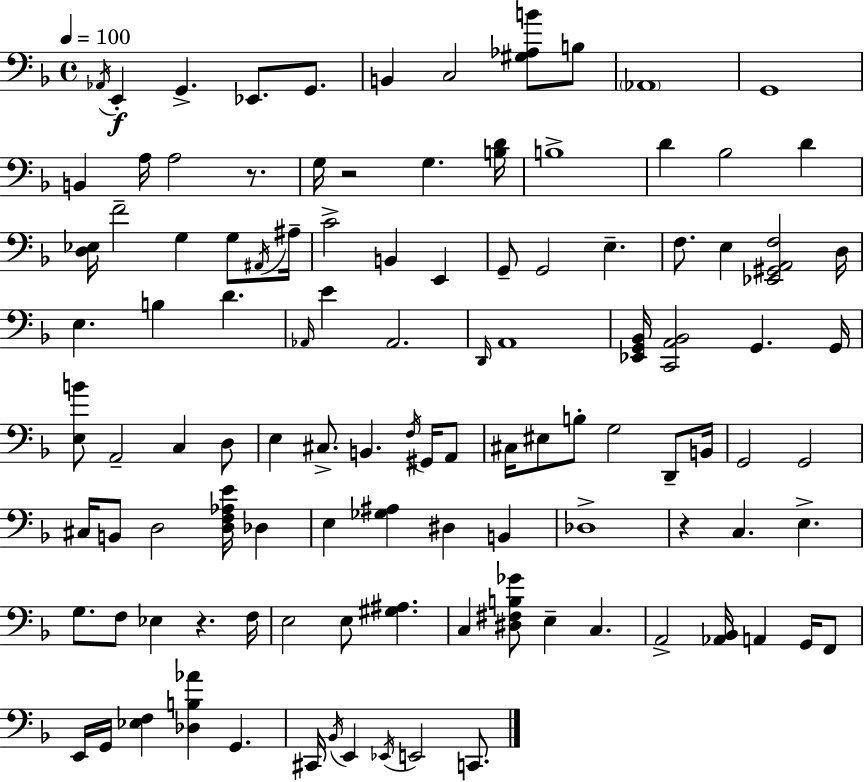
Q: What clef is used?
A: bass